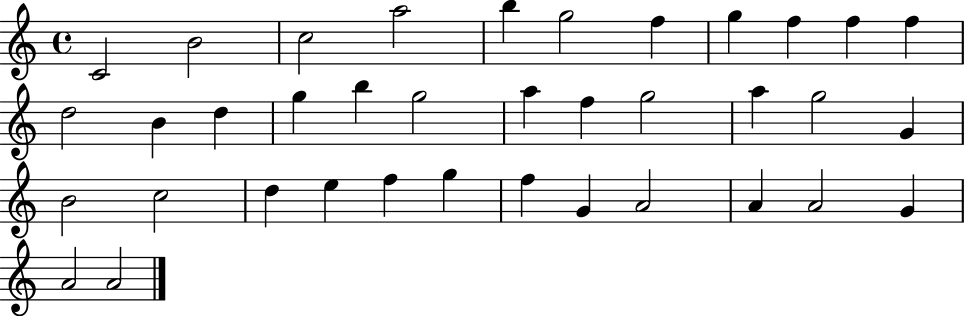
X:1
T:
M:C
L:1/8
K:C
C4 B4 | c4 a4 | b2 g4 f2 | g2 f2 f2 f2 |
d4 B2 d2 | g2 b2 g4 | a2 f2 g4 | a2 g4 G2 |
B4 c4 | d2 e2 f2 g2 | f2 G2 A4 | A2 A4 G2 |
A4 A4 |]